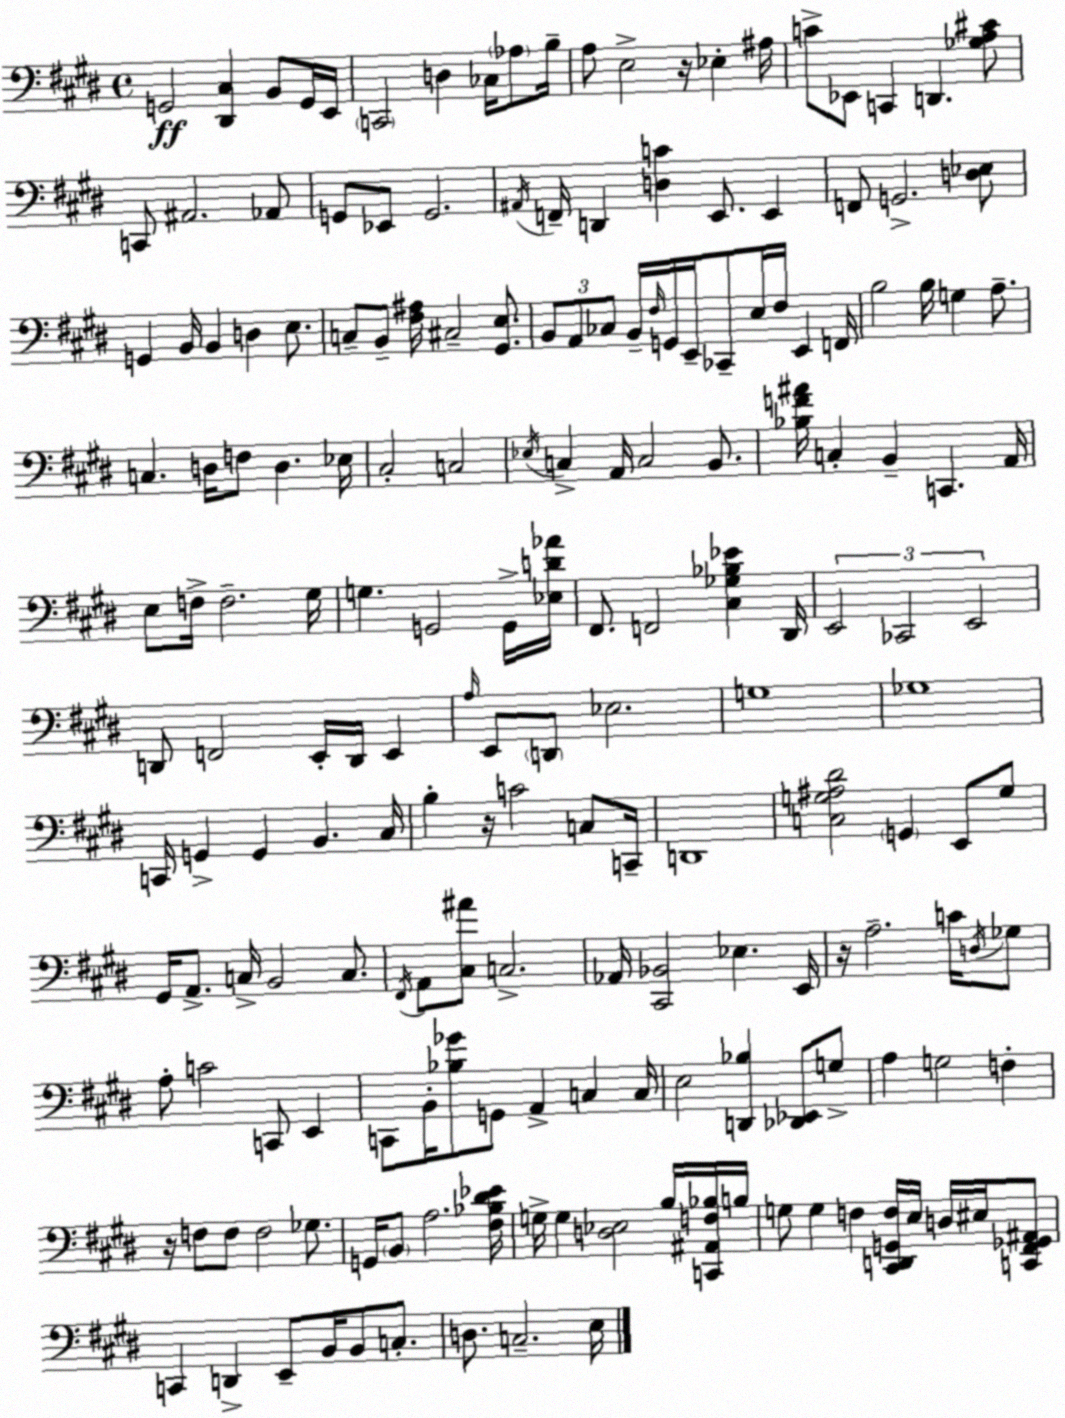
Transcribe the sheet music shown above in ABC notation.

X:1
T:
M:C
L:1/8
K:E clef=bass
!ff!=G,,4 [D,,C,]2 B,, =G,,/2 E,,/2 | =C,,4 =D,2 _C,/2 _A, !tenuto!B,/2 | A, !accent!E,4 z/2 ._E,2 ^A,/2 | !accent!=C _E,, =C,,2 =D,,3 [_G,A,^C] |
=C,, ^A,,6 _A,, | =G,, _E,, =G,,6 | {/^A,,/2} !tenuto!=F,,/2 =D,,2 [=D,=C]2 E,,3/2 E,,2 | =F,, !accent!=G,,6 [=D,_E,] |
=G,,2 B,,/2 B,,2 =D,2 E,3/2 | !tenuto!=C, !tenuto!B,, [F,^A,]/2 !tenuto!^C,4 [G,,E,]3/2 | (3B,, A,, _C, !tenuto!B,,/2 {F,/2} =G,,/2 !tenuto!E,,/2 !tenuto!_C,, E,/2 F,/2 E,,2 =F,,/2 | B,4 B,/2 =G,2 !tenuto!A,3/2 |
=C,3 =D,/2 =F, =D,3 _E,/2 | .C,4 =C,4 | {/_E,/2} !accent!=C,2 A,,/2 =C,4 B,,3/2 | [_B,=F^A]/2 .=C,2 !tenuto!=B,,2 =C,,3 =A,,/2 |
E, !accent!=F,/2 !tenuto!=F,6 G,/2 | =G,3 =G,,4 !accent!=G,,/2 [_E,=D_A]/2 | F,,3/2 =F,,4 [C,_G,_B,_E]2 D,,/2 | (3E,,4 _C,,4 E,,4 |
=D,, =F,,4 .E,,/2 =D,,/2 E,,2 | {A,/2} E,, =D,, _E,6 | =G,8 | _G,8 |
=C,,/2 !accent!=G,,2 =G,,2 B,,3 ^C,/2 | .B,2 z/2 =C4 =C, !tenuto!=C,,/2 | =D,,8 | [=C,=G,^A,D]4 =G,,2 E,, =G, |
G,,/2 !accent!A,,3/2 !accent!=C,/2 B,,4 =C,3/2 | {/F,,/2} A,, [C,^A] !accent!=C,6 | _A,,/2 [C,,_B,,]4 _E,3 =E,,/2 | z/2 !tenuto!A,6 =C/2 {/=D,/2} _G, |
.A, =C4 =C,, E,,2 | =C,, .B,,/2 [_B,_G] =G,, !accent!A,,2 =C,2 =C,/2 | E,4 [=D,,_B,]2 [_D,,_E,,] !accent!=G, | A,2 =G,4 .=F,2 |
z/2 =F, =F, =F,4 _G,3/2 | =G,,/2 B,, A,6 [F,_B,D_E]/2 | !accent!=G,/2 =G,2 [=D,_E,]4 B,/2 [=C,,^A,,=F,_B,]/2 =B,/2 | =G, =G,2 =F,2 [C,,=D,,=G,,=F,]/2 E,/2 =D,/2 ^E,/2 [=C,,^F,,_G,,^A,,] |
=C,,2 !accent!=D,,2 !tenuto!E,, B,,/2 B,, .=C,3/2 | =D,3/2 !tenuto!=C,6 E,/2 |]